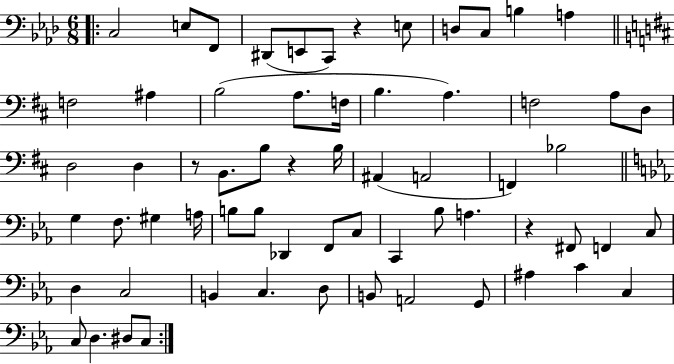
C3/h E3/e F2/e D#2/e E2/e C2/e R/q E3/e D3/e C3/e B3/q A3/q F3/h A#3/q B3/h A3/e. F3/s B3/q. A3/q. F3/h A3/e D3/e D3/h D3/q R/e B2/e. B3/e R/q B3/s A#2/q A2/h F2/q Bb3/h G3/q F3/e. G#3/q A3/s B3/e B3/e Db2/q F2/e C3/e C2/q Bb3/e A3/q. R/q F#2/e F2/q C3/e D3/q C3/h B2/q C3/q. D3/e B2/e A2/h G2/e A#3/q C4/q C3/q C3/e D3/q. D#3/e C3/e